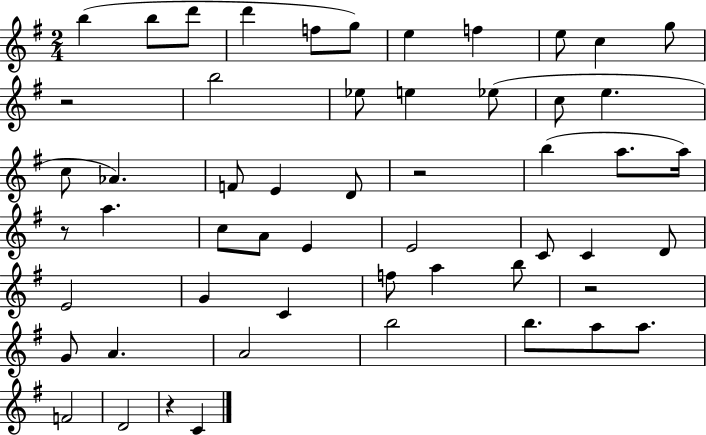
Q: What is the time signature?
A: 2/4